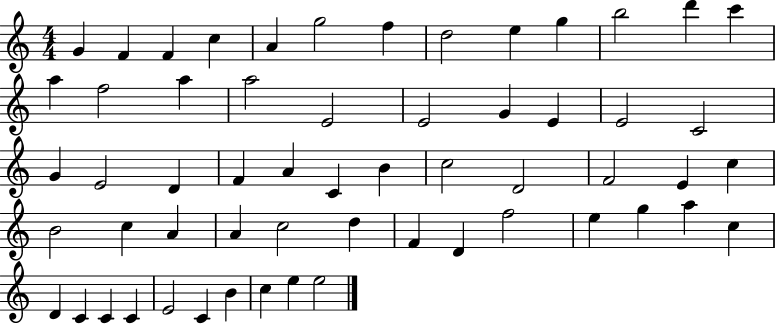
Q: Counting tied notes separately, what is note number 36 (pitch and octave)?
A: B4